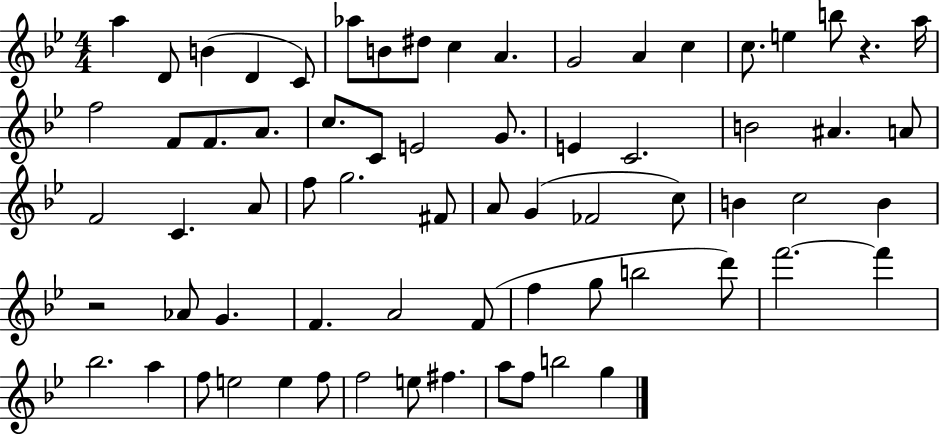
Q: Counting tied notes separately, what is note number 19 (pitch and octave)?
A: F4